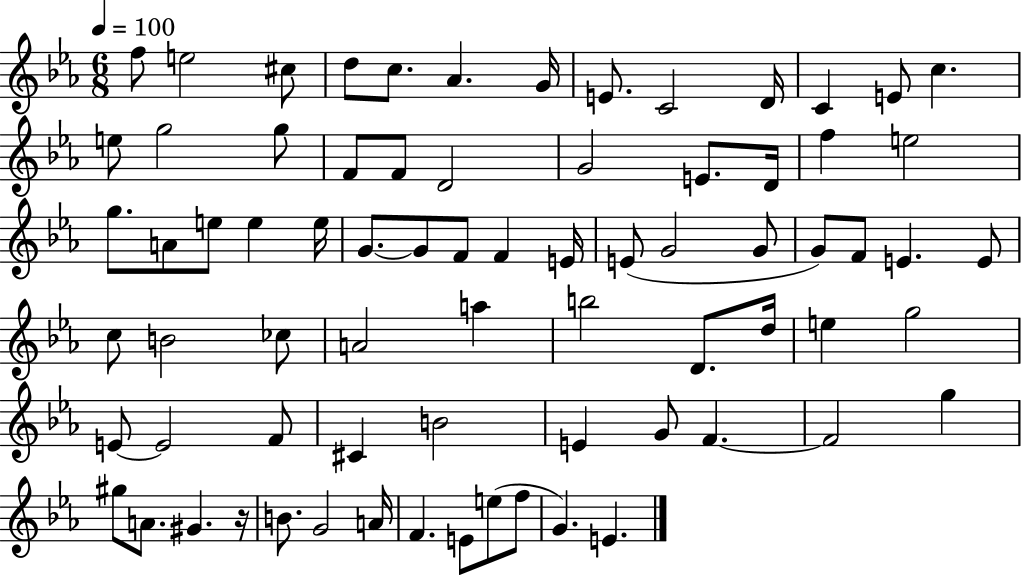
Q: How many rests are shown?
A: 1